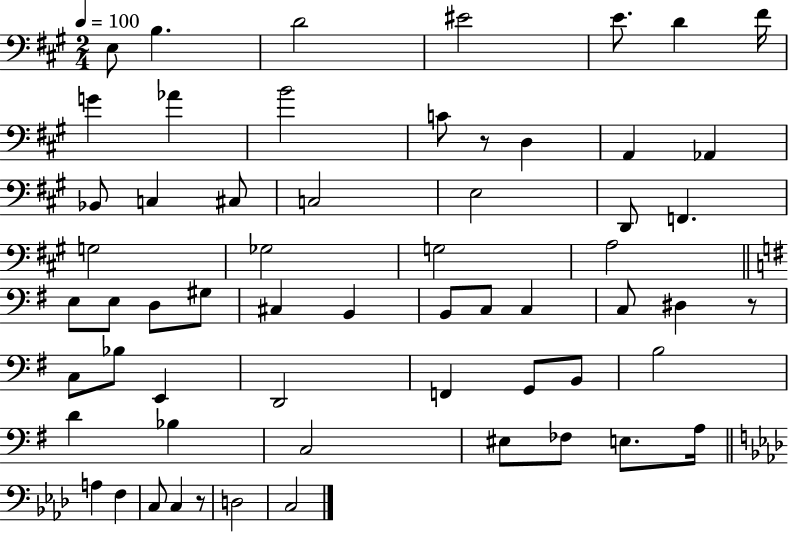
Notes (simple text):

E3/e B3/q. D4/h E#4/h E4/e. D4/q F#4/s G4/q Ab4/q B4/h C4/e R/e D3/q A2/q Ab2/q Bb2/e C3/q C#3/e C3/h E3/h D2/e F2/q. G3/h Gb3/h G3/h A3/h E3/e E3/e D3/e G#3/e C#3/q B2/q B2/e C3/e C3/q C3/e D#3/q R/e C3/e Bb3/e E2/q D2/h F2/q G2/e B2/e B3/h D4/q Bb3/q C3/h E#3/e Fb3/e E3/e. A3/s A3/q F3/q C3/e C3/q R/e D3/h C3/h